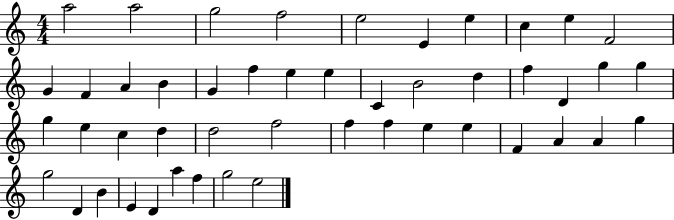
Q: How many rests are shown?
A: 0